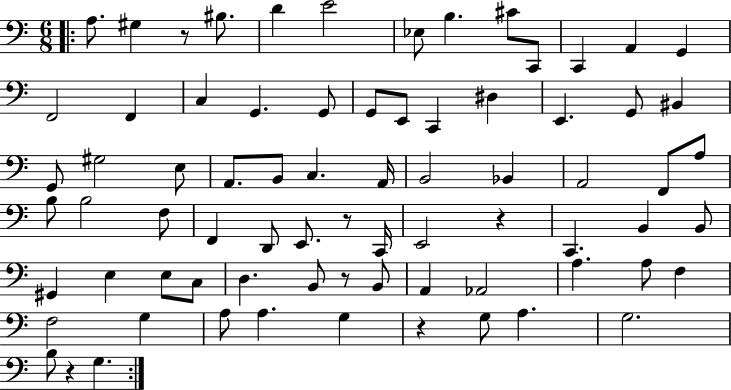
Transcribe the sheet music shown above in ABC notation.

X:1
T:
M:6/8
L:1/8
K:C clef=bass
|: A,3/2 ^G,2 z ^B,3/2 | D2 E4 | _E, B,3 ^C =C,, | C,,2 A,,2 G,,2 |
F,,4 F,,2 | C,2 G,,3 G,, | G,, E,, C,,2 ^D,2 | E,,3 G,, ^B,,2 |
G,, ^G,4 E, | A,,3/2 B,, C,3 A,,/2 | B,,4 _B,,2 | A,,4 F,, A, |
B, B,4 F, | F,,2 D,, E,,3/2 z C,,/2 | E,,4 z2 | C,,3 B,,2 B,, |
^G,,2 E,2 E, C, | D,3 B,, z B,, | A,,2 _A,,4 | A,3 A, F,2 |
F,4 G,2 | A, A,3 G,2 | z2 G, A,3 | G,6 |
B, z2 G,3 :|